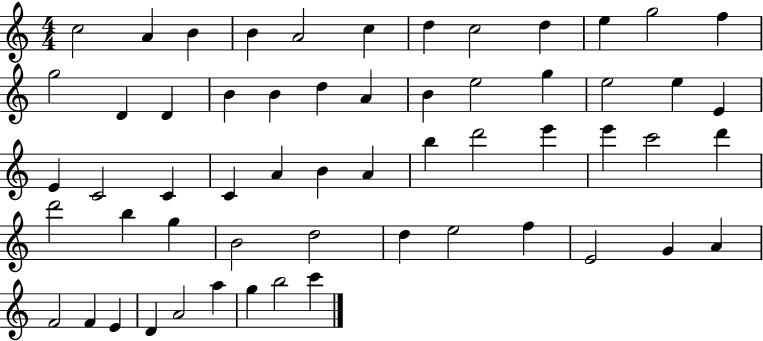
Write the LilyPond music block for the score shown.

{
  \clef treble
  \numericTimeSignature
  \time 4/4
  \key c \major
  c''2 a'4 b'4 | b'4 a'2 c''4 | d''4 c''2 d''4 | e''4 g''2 f''4 | \break g''2 d'4 d'4 | b'4 b'4 d''4 a'4 | b'4 e''2 g''4 | e''2 e''4 e'4 | \break e'4 c'2 c'4 | c'4 a'4 b'4 a'4 | b''4 d'''2 e'''4 | e'''4 c'''2 d'''4 | \break d'''2 b''4 g''4 | b'2 d''2 | d''4 e''2 f''4 | e'2 g'4 a'4 | \break f'2 f'4 e'4 | d'4 a'2 a''4 | g''4 b''2 c'''4 | \bar "|."
}